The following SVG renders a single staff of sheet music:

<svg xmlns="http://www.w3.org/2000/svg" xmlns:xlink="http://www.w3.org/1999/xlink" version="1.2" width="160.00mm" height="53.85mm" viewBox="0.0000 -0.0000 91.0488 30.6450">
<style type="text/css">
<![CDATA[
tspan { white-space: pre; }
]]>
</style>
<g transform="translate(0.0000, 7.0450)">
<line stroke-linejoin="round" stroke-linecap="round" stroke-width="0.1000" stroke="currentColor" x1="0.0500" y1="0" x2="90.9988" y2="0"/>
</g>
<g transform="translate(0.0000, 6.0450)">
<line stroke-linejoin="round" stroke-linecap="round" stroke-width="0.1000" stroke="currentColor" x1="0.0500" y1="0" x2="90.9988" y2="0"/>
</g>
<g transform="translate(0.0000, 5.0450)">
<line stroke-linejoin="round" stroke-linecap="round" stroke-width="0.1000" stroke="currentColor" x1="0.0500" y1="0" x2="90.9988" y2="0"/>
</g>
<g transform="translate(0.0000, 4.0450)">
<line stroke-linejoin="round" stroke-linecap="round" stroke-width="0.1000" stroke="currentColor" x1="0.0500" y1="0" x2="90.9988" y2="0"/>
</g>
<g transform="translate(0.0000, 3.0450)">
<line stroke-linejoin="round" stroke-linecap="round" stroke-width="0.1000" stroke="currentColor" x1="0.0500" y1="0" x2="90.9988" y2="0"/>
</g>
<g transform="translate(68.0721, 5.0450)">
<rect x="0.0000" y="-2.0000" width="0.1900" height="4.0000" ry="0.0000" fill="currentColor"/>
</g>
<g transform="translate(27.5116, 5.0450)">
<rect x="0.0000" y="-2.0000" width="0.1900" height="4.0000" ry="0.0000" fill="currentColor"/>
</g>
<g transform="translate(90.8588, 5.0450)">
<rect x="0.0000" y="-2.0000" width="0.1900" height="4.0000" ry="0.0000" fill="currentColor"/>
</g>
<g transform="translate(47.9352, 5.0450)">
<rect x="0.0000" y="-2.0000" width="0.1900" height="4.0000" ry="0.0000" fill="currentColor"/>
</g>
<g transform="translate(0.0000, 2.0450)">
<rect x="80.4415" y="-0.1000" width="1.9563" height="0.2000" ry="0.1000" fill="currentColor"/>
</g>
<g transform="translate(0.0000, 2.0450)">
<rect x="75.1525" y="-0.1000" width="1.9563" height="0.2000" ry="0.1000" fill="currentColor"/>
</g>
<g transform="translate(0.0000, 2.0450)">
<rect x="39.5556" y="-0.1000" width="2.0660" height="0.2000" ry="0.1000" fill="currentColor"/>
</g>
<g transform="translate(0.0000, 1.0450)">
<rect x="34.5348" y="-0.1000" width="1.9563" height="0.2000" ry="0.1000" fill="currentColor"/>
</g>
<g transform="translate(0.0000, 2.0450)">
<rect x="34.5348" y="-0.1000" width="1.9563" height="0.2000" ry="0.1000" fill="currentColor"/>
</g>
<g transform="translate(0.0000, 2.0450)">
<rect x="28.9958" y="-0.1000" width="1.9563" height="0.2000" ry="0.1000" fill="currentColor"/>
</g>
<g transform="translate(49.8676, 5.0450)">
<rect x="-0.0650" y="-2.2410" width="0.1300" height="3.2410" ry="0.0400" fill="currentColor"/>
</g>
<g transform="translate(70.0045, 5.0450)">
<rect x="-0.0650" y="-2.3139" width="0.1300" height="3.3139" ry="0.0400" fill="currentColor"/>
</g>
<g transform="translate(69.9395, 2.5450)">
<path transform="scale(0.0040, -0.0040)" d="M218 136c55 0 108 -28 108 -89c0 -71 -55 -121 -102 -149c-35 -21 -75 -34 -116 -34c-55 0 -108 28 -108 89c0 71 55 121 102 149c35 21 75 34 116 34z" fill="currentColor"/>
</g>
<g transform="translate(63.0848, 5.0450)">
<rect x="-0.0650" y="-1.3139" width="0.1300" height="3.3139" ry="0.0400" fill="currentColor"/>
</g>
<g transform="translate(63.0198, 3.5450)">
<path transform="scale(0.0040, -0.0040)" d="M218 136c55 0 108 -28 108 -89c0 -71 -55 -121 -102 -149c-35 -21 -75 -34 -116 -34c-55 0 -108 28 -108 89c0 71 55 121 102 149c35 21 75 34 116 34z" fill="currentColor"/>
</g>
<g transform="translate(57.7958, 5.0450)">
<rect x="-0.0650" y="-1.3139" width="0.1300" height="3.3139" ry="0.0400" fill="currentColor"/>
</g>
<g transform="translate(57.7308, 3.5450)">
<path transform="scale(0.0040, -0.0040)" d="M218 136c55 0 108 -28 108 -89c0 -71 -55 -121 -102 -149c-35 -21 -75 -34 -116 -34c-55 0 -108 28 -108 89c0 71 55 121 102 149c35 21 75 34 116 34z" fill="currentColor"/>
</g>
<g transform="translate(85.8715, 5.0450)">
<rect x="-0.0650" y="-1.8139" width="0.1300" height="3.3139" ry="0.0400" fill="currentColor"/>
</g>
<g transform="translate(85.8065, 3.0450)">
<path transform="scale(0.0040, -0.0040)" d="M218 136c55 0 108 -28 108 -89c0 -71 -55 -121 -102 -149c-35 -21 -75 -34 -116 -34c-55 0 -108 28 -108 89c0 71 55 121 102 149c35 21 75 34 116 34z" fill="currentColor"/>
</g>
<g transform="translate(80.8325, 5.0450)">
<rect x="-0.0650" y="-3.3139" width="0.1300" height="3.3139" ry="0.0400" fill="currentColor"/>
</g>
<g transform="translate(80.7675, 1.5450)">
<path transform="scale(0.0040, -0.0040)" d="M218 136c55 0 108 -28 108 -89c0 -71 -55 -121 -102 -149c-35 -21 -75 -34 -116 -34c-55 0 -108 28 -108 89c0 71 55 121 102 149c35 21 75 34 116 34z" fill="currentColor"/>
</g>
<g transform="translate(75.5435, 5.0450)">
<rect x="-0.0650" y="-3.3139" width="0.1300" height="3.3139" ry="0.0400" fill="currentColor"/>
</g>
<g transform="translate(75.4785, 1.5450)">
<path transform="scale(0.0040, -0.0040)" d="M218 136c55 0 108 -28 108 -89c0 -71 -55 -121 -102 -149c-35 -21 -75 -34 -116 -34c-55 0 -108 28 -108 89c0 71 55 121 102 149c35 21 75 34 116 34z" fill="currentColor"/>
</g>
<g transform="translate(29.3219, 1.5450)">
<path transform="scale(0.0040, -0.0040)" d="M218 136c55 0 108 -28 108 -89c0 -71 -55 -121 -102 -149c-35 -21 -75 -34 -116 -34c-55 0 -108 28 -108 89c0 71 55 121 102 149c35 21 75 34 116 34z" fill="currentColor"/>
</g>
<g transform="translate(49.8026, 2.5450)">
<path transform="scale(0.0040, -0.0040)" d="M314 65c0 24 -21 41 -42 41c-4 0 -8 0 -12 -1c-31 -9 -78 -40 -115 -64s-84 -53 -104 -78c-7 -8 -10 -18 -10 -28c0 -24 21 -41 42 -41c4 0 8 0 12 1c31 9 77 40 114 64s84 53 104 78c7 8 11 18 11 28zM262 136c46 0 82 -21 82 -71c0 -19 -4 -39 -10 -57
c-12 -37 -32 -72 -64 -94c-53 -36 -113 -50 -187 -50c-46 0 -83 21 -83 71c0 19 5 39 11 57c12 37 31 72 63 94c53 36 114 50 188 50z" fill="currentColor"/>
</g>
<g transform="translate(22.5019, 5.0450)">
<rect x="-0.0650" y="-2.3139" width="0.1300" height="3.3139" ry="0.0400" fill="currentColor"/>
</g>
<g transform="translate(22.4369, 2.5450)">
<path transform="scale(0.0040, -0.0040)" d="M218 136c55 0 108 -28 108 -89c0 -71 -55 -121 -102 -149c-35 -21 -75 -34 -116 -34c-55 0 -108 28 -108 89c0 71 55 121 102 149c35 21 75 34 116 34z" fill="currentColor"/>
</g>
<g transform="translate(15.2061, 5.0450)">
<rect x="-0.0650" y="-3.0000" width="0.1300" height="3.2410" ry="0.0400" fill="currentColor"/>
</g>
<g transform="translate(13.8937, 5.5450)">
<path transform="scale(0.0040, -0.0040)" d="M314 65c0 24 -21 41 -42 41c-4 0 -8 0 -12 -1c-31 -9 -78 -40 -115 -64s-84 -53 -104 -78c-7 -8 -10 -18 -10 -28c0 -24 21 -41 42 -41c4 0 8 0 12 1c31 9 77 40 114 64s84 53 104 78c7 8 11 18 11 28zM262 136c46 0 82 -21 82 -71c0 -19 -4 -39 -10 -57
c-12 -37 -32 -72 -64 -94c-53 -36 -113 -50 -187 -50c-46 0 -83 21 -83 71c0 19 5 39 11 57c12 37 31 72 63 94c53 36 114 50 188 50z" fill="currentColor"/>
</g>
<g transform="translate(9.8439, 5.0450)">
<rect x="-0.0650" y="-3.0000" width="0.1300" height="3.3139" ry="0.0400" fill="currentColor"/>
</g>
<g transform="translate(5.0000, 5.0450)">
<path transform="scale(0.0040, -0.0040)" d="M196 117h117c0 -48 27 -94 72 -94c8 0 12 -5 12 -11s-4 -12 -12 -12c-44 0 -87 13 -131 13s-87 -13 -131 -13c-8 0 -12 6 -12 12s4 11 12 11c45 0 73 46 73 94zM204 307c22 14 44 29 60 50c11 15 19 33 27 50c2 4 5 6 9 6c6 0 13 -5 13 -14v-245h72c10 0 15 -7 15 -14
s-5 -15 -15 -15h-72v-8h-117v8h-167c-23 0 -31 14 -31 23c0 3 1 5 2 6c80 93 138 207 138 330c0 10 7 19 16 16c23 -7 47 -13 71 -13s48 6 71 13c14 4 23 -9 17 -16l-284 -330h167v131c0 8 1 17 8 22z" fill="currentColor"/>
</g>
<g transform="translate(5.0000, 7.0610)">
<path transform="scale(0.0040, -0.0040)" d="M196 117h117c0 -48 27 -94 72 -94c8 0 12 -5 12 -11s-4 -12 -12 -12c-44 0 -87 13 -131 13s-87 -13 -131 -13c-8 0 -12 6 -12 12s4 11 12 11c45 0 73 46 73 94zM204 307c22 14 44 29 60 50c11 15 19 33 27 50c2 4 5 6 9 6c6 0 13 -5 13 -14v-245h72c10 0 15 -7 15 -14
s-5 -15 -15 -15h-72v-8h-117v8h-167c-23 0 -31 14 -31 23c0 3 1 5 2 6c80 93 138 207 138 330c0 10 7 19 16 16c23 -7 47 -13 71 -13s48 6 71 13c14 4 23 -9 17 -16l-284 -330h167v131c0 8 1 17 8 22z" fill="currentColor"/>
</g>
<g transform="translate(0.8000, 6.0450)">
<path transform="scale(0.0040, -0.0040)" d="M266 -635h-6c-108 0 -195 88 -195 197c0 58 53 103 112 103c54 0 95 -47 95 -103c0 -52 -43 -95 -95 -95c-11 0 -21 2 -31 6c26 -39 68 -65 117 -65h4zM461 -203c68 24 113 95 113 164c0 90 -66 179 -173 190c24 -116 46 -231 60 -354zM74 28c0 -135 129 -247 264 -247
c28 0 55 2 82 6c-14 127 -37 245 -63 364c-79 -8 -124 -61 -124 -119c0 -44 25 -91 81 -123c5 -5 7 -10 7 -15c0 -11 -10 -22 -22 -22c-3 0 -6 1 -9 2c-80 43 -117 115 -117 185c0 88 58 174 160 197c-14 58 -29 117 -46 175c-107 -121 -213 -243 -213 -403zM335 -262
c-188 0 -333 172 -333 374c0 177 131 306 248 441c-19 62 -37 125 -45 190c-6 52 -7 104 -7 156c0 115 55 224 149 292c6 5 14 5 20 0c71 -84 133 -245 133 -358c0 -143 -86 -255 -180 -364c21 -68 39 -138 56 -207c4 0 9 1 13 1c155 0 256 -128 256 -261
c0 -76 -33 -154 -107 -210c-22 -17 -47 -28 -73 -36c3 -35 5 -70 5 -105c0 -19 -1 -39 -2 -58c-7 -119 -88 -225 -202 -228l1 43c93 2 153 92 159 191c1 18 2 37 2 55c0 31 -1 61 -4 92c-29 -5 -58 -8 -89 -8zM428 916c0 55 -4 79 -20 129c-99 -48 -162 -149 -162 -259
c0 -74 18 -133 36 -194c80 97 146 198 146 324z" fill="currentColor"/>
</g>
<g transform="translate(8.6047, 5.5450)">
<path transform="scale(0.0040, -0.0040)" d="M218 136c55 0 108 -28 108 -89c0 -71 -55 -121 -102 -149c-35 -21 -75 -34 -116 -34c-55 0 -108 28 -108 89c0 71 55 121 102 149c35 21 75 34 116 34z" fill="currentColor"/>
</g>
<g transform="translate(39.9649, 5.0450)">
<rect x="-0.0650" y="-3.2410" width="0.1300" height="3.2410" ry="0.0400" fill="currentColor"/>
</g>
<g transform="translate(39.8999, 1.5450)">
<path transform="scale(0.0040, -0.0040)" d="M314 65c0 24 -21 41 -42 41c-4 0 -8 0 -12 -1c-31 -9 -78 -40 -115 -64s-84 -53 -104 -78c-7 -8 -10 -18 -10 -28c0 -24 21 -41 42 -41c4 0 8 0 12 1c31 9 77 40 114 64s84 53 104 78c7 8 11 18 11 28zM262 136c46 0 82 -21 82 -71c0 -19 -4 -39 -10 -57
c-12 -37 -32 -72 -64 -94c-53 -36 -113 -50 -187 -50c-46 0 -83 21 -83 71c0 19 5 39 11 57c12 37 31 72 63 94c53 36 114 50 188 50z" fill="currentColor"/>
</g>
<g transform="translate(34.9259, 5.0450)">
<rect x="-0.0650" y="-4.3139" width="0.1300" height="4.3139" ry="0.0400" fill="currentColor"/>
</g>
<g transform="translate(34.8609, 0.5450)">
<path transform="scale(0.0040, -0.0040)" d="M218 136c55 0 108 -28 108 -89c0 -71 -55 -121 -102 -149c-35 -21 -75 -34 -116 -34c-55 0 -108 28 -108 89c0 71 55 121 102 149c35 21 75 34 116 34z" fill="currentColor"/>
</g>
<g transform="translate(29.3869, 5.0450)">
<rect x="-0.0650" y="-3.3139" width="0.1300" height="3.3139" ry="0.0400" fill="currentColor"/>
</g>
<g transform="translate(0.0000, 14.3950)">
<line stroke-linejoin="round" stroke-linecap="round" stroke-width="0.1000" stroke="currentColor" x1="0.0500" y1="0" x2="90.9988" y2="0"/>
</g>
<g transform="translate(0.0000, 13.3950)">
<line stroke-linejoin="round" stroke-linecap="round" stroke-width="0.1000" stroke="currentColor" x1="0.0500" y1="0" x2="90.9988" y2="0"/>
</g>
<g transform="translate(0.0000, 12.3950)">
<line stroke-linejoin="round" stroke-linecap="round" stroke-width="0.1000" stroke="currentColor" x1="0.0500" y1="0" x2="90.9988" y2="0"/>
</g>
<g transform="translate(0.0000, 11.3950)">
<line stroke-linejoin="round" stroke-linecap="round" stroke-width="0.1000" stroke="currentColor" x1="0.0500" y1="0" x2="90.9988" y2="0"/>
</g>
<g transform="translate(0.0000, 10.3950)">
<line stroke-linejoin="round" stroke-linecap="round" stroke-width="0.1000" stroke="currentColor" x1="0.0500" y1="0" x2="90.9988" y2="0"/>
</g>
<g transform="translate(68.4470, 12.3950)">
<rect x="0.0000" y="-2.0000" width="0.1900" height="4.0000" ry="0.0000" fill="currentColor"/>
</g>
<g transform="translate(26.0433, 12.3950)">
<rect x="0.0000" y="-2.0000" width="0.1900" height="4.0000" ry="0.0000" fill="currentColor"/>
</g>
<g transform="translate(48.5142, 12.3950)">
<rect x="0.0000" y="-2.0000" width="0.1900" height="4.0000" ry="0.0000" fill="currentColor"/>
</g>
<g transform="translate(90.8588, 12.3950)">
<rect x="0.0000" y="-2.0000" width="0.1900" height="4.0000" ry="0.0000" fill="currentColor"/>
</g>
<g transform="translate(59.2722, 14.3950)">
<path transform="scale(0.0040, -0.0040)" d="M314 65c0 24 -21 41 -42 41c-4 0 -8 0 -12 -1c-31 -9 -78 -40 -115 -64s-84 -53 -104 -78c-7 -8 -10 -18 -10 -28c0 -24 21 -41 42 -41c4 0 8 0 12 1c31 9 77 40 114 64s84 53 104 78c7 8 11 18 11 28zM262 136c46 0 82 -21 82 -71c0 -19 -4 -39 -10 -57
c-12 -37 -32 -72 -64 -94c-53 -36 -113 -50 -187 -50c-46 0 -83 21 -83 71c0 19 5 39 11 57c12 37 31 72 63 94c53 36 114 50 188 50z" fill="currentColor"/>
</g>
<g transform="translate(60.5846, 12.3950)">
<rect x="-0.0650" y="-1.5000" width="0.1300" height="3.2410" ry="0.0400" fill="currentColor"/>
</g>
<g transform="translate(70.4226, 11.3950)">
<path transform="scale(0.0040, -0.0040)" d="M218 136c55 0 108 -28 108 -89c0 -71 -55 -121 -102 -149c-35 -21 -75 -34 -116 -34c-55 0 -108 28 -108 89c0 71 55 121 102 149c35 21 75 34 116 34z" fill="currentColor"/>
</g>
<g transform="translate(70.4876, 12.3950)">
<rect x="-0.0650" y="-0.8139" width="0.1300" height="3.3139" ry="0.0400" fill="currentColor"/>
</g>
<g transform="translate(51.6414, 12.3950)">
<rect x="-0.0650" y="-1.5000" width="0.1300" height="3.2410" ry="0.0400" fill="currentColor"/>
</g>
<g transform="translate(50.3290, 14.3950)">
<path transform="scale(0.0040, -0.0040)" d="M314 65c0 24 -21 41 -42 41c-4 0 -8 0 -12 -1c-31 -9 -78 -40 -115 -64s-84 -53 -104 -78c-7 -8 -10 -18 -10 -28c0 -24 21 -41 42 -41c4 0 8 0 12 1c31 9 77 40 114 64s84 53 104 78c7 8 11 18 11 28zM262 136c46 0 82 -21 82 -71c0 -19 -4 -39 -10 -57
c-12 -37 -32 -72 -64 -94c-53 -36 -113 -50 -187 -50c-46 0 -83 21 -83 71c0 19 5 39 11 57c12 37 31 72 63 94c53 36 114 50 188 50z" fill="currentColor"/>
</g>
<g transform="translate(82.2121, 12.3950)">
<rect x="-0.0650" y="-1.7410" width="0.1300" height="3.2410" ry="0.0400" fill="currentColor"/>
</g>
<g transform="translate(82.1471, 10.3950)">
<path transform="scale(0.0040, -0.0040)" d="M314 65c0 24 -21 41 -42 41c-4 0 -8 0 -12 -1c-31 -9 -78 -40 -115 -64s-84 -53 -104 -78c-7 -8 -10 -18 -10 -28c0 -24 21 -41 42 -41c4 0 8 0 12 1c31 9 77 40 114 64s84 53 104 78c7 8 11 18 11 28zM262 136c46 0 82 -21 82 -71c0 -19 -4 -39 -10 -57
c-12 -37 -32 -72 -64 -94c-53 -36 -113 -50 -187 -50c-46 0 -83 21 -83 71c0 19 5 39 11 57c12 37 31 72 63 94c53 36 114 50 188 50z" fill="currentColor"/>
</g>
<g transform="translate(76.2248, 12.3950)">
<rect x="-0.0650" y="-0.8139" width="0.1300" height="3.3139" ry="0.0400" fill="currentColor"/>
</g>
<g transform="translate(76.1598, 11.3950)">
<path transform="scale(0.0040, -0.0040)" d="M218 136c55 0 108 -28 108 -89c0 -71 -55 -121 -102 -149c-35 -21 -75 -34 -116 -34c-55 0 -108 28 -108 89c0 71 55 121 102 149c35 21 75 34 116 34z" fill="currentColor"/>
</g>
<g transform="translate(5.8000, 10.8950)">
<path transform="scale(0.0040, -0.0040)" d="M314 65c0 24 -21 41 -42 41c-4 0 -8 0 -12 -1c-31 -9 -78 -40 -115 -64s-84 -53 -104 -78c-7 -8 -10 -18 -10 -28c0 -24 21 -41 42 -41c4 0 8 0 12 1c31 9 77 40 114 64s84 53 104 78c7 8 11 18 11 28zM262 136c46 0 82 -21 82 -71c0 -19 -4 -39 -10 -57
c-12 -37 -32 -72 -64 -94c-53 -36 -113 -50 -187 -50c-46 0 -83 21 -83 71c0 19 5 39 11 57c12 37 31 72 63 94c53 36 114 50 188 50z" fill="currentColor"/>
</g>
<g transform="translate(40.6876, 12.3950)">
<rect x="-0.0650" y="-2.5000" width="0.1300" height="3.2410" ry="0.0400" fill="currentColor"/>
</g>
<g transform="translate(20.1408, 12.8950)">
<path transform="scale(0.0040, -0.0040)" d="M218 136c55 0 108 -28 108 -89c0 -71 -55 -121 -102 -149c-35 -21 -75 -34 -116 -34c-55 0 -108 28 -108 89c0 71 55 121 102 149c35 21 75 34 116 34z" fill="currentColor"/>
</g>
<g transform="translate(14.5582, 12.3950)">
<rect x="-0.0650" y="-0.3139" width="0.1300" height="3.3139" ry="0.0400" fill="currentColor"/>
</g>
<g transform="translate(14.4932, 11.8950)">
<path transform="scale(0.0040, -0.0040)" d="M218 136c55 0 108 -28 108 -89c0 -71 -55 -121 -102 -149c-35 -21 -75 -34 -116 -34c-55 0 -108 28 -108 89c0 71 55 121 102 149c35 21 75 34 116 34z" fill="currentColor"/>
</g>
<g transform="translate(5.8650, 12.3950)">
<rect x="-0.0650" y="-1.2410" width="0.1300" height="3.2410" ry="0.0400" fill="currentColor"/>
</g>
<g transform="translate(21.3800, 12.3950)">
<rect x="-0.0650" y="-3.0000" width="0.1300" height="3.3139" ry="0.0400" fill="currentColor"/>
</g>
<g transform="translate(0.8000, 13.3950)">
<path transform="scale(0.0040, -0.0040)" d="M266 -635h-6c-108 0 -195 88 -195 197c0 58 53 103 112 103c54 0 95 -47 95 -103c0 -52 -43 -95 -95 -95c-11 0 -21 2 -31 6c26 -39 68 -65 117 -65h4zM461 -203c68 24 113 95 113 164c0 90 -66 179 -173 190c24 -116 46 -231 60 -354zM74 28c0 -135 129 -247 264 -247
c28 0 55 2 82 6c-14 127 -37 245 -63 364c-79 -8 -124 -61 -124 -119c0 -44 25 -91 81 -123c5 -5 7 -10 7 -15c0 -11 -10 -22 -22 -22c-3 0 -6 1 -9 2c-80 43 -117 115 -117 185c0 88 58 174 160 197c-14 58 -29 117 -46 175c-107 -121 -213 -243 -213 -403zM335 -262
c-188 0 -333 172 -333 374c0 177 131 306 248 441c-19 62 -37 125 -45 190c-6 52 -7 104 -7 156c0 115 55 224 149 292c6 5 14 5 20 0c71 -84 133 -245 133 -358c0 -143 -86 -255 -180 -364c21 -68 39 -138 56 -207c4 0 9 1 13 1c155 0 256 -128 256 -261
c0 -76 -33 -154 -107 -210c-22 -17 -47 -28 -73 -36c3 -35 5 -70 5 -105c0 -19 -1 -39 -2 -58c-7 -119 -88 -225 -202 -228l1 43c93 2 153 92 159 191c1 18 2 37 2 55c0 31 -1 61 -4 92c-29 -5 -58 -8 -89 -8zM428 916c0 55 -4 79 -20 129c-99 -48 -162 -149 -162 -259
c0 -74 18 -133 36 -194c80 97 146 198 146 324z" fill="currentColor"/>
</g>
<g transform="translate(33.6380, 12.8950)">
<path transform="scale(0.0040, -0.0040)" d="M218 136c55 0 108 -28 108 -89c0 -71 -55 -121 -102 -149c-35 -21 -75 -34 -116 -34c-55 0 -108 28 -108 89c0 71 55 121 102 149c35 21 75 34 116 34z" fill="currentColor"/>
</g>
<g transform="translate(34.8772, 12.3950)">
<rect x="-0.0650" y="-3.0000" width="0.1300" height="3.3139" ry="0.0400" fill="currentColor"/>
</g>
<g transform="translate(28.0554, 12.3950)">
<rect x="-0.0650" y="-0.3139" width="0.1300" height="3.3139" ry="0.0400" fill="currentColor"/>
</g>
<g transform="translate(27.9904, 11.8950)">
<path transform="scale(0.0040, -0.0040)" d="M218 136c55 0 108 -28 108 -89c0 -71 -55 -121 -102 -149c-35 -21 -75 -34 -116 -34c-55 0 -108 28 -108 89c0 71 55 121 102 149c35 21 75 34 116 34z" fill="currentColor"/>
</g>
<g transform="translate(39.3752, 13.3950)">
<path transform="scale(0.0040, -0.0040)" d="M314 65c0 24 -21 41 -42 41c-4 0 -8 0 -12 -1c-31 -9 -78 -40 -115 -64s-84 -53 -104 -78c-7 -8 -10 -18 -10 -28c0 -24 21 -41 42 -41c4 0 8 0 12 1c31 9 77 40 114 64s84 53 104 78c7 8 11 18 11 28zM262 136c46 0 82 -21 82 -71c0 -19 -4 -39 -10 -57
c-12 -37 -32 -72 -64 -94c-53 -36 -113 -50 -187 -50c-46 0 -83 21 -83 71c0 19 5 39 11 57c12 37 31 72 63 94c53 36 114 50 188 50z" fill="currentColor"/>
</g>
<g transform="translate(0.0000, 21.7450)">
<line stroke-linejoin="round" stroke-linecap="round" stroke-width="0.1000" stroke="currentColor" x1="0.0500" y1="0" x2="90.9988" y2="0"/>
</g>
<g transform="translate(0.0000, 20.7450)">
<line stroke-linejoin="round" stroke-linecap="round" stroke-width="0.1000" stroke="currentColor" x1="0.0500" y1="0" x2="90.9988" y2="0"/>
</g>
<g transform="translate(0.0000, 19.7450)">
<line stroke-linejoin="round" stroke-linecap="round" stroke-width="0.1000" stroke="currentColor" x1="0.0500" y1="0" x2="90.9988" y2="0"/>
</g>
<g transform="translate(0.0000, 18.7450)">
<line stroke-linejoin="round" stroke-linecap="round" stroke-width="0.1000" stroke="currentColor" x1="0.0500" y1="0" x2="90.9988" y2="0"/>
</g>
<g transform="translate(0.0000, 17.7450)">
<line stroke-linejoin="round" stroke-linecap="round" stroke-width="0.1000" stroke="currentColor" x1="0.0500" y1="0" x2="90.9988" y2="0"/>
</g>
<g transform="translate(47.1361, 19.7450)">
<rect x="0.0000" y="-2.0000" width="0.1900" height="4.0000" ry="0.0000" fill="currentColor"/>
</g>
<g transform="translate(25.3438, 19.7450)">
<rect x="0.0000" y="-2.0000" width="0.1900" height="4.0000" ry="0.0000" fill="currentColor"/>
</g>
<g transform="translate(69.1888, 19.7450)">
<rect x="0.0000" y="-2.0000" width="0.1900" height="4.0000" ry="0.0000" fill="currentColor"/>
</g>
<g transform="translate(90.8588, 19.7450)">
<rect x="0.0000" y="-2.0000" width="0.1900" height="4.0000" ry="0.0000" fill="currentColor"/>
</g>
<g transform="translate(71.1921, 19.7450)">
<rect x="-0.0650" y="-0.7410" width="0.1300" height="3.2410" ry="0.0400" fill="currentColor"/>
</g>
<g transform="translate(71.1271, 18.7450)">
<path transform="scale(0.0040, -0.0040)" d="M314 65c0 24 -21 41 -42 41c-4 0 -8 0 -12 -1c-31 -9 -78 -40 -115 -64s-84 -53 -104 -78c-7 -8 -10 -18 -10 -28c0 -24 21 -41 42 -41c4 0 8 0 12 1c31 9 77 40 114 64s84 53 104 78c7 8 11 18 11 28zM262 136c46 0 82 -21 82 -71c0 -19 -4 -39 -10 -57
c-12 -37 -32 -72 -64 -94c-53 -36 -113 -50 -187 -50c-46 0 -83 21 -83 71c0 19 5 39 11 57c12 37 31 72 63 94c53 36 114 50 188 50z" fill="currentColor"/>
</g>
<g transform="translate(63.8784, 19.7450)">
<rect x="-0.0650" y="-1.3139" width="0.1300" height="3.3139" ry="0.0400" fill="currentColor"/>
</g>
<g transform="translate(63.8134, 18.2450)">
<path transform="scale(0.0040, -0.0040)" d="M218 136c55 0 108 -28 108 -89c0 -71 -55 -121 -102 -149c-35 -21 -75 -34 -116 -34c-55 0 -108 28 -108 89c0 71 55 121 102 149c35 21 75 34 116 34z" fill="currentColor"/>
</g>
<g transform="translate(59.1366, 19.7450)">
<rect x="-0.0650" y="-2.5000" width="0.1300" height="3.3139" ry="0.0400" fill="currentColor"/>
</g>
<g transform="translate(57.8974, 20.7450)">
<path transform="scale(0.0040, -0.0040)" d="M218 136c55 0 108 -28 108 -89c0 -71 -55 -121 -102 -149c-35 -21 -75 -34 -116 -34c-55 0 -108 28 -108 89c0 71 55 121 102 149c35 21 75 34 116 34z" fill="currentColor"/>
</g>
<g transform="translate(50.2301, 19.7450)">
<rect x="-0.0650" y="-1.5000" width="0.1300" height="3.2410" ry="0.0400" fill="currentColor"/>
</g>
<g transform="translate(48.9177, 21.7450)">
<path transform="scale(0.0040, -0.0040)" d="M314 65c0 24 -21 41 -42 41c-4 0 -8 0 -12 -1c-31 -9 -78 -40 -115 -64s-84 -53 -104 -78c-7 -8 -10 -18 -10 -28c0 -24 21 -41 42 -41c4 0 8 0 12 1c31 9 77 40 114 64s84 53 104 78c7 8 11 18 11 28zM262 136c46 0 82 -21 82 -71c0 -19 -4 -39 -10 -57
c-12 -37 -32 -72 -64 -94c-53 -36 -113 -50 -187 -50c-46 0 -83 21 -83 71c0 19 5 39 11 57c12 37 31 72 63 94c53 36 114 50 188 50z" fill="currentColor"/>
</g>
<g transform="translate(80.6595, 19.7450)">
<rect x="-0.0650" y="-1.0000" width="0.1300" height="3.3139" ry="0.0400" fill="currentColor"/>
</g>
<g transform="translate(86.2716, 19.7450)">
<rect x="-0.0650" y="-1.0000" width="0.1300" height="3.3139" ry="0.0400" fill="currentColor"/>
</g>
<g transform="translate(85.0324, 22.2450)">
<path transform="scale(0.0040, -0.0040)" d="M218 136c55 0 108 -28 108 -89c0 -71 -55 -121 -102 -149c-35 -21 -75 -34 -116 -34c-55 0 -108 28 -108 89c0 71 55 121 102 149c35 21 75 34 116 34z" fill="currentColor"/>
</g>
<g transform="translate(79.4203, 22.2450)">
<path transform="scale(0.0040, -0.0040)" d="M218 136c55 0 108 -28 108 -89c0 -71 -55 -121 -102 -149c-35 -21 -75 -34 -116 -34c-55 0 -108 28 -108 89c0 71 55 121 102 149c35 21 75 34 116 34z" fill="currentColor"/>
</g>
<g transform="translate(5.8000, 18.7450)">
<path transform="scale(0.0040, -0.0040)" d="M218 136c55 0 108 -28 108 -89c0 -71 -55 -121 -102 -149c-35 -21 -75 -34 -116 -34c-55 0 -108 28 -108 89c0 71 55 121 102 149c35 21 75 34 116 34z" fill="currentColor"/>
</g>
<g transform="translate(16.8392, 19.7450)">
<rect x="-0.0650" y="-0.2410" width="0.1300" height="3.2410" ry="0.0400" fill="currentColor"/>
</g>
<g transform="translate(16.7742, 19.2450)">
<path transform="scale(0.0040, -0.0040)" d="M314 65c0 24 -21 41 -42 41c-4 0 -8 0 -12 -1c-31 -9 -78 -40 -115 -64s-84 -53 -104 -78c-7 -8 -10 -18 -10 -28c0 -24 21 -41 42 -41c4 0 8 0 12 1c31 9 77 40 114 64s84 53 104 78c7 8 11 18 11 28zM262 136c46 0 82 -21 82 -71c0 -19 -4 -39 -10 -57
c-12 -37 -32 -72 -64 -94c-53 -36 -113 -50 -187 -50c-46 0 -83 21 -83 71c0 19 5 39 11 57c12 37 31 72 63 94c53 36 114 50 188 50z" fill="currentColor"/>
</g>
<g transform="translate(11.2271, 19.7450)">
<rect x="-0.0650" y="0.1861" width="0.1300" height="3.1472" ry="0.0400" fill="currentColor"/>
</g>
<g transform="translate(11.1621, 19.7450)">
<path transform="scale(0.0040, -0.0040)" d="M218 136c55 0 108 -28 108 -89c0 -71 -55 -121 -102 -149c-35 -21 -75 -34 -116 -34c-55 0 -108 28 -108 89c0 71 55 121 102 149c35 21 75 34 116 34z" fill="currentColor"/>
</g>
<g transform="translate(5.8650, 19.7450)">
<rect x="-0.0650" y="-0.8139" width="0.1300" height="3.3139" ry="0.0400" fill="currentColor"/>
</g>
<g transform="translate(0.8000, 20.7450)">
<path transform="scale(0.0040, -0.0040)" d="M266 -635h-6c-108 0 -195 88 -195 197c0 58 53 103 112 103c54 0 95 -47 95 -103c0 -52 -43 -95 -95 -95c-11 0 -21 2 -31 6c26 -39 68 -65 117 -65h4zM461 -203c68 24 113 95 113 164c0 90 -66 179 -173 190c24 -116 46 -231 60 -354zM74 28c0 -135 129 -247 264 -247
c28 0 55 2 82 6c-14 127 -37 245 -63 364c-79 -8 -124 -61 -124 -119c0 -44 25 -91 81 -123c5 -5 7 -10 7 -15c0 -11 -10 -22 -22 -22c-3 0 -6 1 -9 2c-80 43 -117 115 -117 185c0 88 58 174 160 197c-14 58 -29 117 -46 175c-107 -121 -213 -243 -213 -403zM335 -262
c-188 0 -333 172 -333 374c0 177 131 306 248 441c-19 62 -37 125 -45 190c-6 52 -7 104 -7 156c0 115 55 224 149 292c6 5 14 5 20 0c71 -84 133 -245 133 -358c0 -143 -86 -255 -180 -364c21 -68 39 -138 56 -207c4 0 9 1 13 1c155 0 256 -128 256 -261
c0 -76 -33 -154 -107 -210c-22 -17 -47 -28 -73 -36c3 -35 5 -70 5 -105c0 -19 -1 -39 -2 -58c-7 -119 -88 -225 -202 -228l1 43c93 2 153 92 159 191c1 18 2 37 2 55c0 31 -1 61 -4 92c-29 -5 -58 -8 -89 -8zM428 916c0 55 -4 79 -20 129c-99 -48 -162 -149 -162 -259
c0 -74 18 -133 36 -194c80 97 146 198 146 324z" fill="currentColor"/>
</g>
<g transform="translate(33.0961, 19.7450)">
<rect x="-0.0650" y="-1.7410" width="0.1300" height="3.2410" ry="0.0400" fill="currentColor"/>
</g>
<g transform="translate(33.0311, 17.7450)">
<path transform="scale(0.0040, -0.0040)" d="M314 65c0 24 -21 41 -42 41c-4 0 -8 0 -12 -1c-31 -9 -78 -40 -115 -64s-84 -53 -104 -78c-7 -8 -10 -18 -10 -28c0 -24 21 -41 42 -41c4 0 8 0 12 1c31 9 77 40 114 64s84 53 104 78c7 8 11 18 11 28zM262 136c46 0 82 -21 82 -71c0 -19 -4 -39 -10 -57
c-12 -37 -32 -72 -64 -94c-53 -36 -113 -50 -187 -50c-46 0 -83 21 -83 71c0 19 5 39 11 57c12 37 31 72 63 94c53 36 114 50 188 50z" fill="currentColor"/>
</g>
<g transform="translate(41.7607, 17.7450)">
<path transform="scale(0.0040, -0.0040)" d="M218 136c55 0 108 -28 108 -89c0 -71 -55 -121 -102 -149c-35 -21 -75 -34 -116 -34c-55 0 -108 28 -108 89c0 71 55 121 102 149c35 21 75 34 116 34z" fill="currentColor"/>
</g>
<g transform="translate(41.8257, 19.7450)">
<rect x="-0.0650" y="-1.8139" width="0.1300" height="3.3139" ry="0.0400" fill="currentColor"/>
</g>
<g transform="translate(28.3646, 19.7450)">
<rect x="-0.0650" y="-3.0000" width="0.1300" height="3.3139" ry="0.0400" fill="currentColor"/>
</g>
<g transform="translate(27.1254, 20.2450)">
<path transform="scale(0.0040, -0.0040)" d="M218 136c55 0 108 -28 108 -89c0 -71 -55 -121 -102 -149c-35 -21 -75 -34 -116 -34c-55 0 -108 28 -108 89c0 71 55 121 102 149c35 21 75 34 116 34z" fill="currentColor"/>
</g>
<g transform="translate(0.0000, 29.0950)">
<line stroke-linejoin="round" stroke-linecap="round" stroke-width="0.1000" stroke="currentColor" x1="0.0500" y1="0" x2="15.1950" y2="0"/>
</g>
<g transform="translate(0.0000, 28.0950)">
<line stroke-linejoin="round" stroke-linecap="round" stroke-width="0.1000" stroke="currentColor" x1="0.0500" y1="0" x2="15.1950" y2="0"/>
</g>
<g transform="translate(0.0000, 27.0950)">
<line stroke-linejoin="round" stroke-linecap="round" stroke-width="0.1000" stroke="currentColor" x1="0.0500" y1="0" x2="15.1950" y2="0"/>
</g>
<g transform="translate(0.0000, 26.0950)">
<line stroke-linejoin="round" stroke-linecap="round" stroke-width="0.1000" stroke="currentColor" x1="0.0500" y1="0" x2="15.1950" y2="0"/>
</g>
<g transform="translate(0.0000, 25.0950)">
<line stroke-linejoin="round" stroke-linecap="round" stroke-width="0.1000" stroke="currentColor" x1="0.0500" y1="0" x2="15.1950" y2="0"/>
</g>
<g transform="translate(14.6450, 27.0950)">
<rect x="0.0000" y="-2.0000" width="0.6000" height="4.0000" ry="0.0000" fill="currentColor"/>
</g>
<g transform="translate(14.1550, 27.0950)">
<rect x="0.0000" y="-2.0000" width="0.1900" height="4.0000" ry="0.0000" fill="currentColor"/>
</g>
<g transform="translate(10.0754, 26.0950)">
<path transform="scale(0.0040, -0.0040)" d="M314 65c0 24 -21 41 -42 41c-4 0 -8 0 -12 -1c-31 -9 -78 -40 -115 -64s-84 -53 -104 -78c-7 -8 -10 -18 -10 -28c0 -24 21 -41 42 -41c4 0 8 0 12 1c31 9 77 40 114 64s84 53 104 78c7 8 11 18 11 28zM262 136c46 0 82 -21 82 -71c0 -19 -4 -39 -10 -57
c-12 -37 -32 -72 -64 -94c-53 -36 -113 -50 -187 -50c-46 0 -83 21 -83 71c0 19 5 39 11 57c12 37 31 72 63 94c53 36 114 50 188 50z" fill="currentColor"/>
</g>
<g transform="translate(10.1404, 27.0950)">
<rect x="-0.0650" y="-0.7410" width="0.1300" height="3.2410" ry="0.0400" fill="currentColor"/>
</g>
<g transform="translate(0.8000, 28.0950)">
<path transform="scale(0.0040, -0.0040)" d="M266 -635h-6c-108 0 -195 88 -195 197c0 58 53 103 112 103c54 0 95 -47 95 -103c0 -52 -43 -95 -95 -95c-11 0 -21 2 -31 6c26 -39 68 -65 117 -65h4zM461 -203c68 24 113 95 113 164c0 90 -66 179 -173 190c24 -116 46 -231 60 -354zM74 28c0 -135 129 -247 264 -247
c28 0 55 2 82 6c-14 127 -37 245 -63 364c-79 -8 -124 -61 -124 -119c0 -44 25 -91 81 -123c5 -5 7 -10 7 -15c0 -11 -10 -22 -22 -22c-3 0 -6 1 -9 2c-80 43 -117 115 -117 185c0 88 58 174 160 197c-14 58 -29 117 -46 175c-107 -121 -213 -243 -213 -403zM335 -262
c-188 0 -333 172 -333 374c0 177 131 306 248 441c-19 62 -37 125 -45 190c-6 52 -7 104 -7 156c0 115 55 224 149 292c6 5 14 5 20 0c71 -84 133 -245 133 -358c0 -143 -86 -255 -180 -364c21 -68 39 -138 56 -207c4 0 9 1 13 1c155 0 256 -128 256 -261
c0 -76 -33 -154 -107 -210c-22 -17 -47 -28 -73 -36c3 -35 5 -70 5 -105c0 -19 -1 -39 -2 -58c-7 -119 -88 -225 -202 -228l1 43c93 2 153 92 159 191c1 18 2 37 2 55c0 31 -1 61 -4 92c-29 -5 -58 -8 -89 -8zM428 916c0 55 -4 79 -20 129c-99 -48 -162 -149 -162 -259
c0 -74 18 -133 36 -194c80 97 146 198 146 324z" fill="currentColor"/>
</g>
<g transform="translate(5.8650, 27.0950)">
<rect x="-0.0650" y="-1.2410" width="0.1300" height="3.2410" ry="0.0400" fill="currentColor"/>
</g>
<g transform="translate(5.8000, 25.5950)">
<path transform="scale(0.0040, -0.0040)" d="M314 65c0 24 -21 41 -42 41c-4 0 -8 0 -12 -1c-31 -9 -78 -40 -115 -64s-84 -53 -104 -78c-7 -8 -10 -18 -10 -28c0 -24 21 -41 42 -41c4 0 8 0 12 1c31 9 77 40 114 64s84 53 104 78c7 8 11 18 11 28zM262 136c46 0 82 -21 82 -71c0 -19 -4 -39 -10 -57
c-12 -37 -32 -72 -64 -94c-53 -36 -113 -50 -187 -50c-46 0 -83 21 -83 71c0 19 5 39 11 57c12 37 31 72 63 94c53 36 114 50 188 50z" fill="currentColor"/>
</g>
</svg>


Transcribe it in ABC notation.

X:1
T:
M:4/4
L:1/8
K:C
A2 A4 g2 | b2 d'2 b4 | g4 e2 e2 | g2 b2 b2 f2 |
e4 c2 A2 | c2 A2 G4 | E4 E4 | d2 d2 f4 |
d2 B2 c4 | A2 f4 f2 | E4 G2 e2 | d4 D2 D2 |
e4 d4 |]